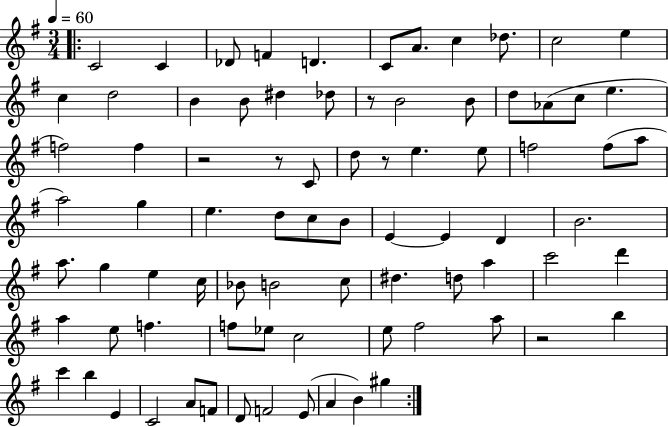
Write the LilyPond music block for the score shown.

{
  \clef treble
  \numericTimeSignature
  \time 3/4
  \key g \major
  \tempo 4 = 60
  \repeat volta 2 { \bar ".|:" c'2 c'4 | des'8 f'4 d'4. | c'8 a'8. c''4 des''8. | c''2 e''4 | \break c''4 d''2 | b'4 b'8 dis''4 des''8 | r8 b'2 b'8 | d''8 aes'8( c''8 e''4. | \break f''2) f''4 | r2 r8 c'8 | d''8 r8 e''4. e''8 | f''2 f''8( a''8 | \break a''2) g''4 | e''4. d''8 c''8 b'8 | e'4~ e'4 d'4 | b'2. | \break a''8. g''4 e''4 c''16 | bes'8 b'2 c''8 | dis''4. d''8 a''4 | c'''2 d'''4 | \break a''4 e''8 f''4. | f''8 ees''8 c''2 | e''8 fis''2 a''8 | r2 b''4 | \break c'''4 b''4 e'4 | c'2 a'8 f'8 | d'8 f'2 e'8( | a'4 b'4) gis''4 | \break }
}